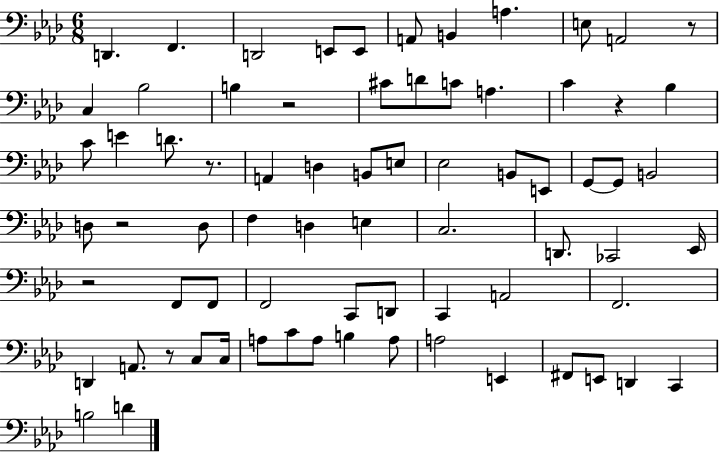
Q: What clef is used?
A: bass